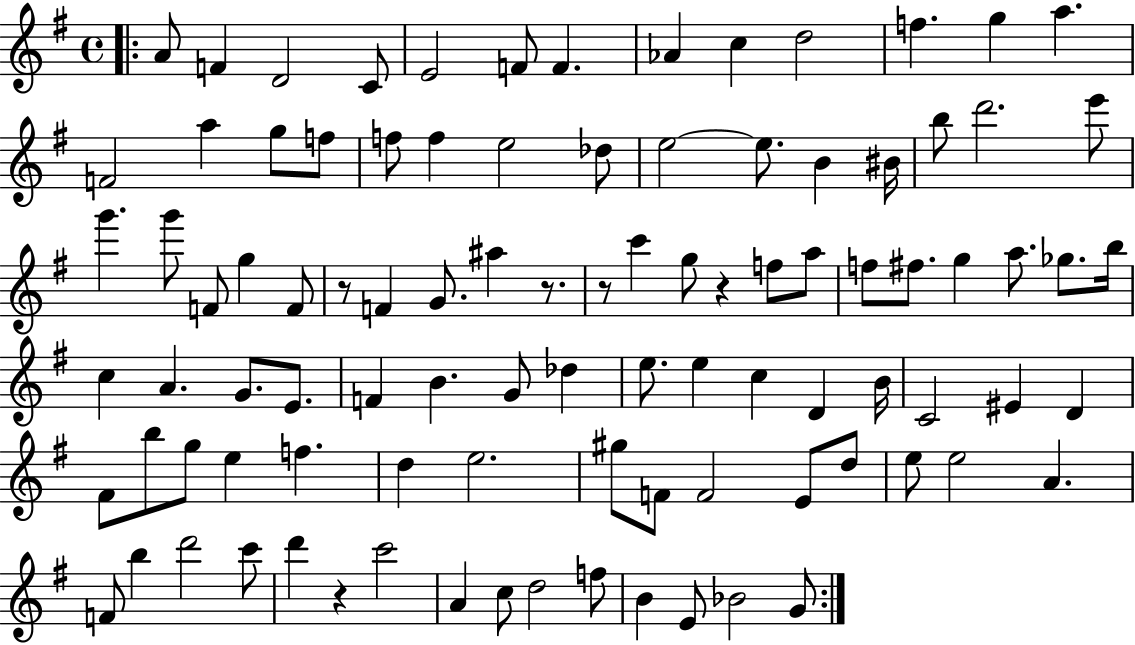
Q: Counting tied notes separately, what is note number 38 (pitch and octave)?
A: G5